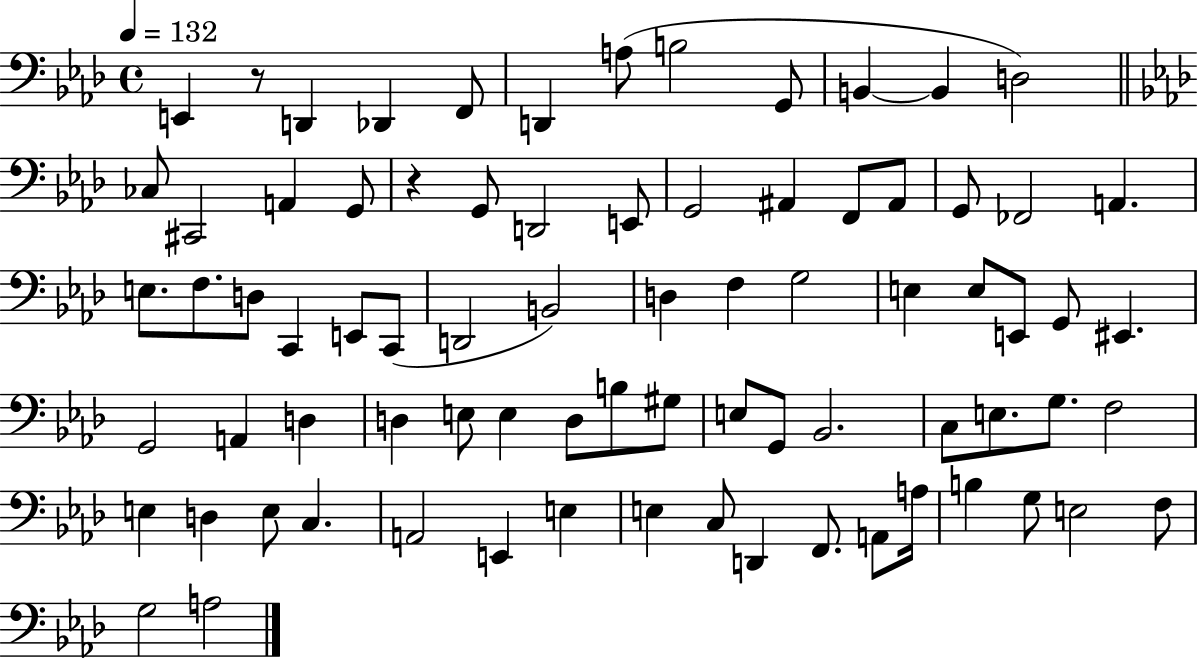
E2/q R/e D2/q Db2/q F2/e D2/q A3/e B3/h G2/e B2/q B2/q D3/h Cb3/e C#2/h A2/q G2/e R/q G2/e D2/h E2/e G2/h A#2/q F2/e A#2/e G2/e Fb2/h A2/q. E3/e. F3/e. D3/e C2/q E2/e C2/e D2/h B2/h D3/q F3/q G3/h E3/q E3/e E2/e G2/e E#2/q. G2/h A2/q D3/q D3/q E3/e E3/q D3/e B3/e G#3/e E3/e G2/e Bb2/h. C3/e E3/e. G3/e. F3/h E3/q D3/q E3/e C3/q. A2/h E2/q E3/q E3/q C3/e D2/q F2/e. A2/e A3/s B3/q G3/e E3/h F3/e G3/h A3/h